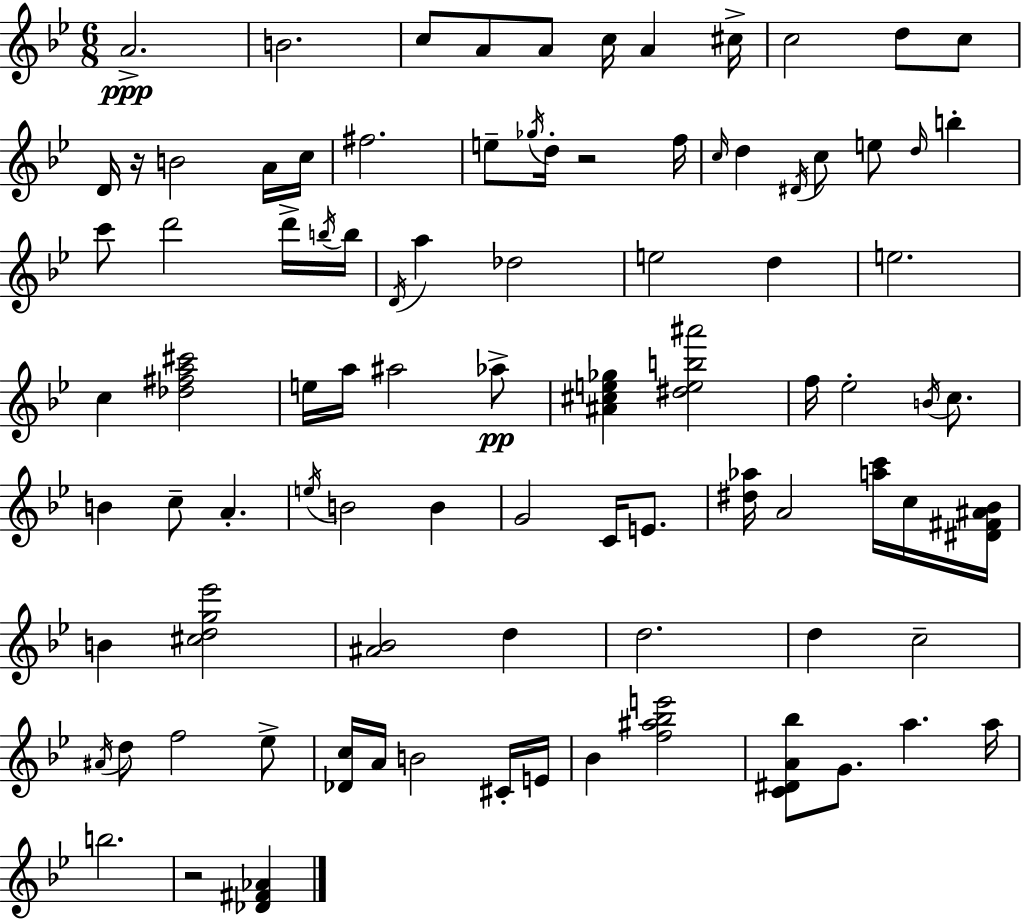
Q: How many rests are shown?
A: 3